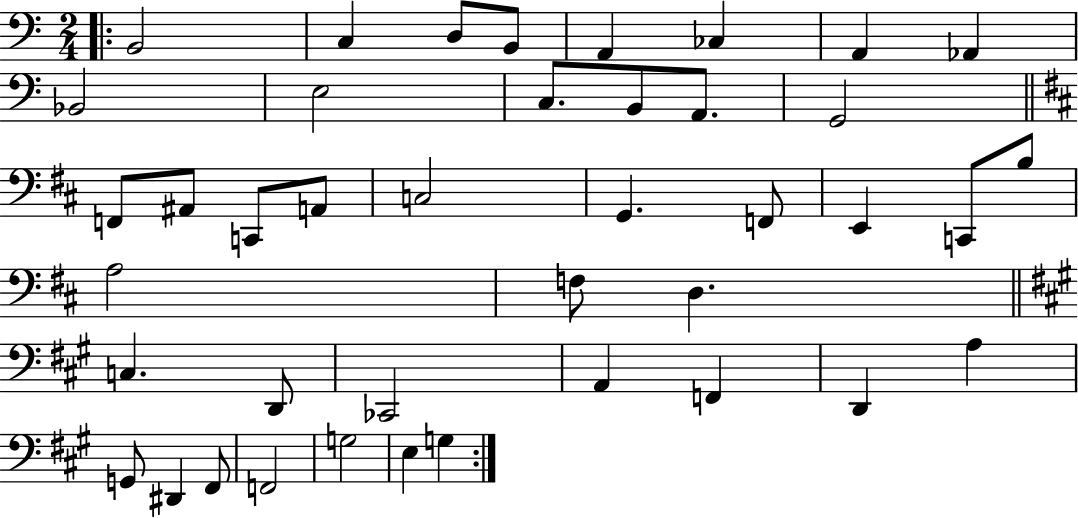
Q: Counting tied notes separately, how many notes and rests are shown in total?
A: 41